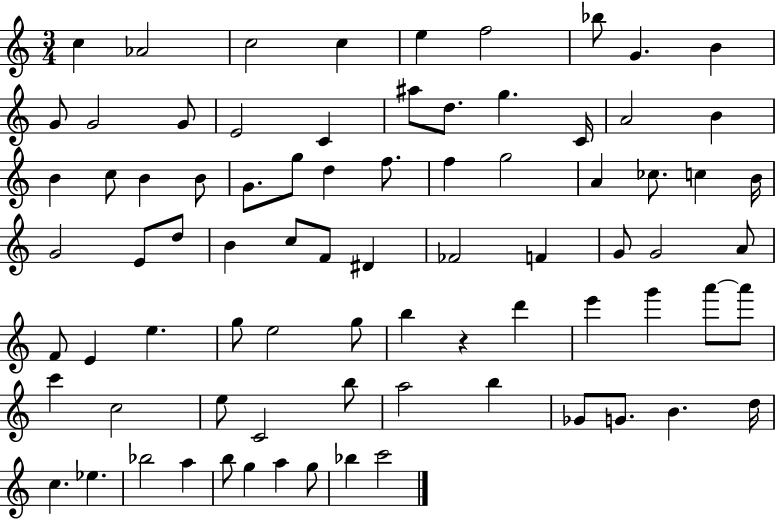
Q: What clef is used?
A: treble